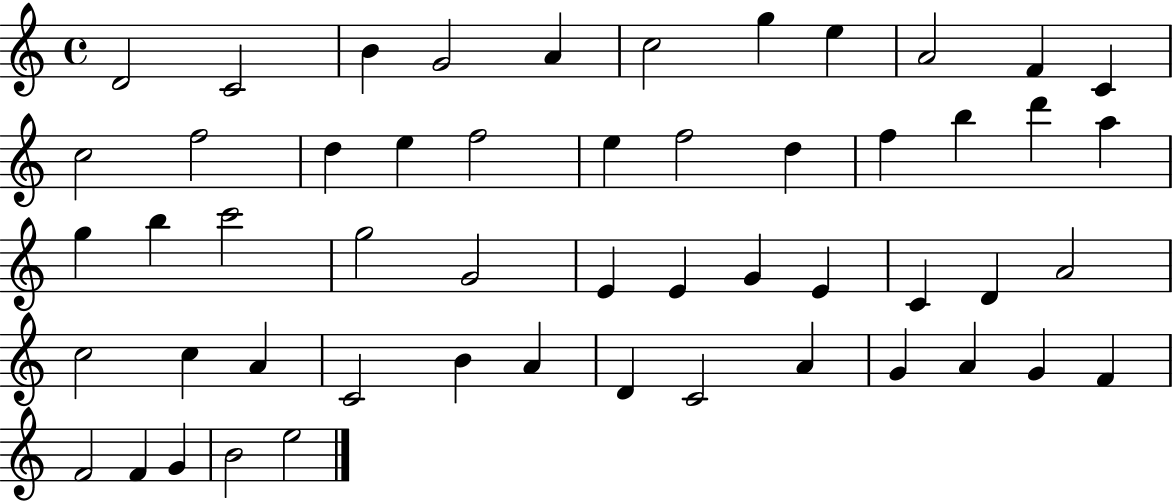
{
  \clef treble
  \time 4/4
  \defaultTimeSignature
  \key c \major
  d'2 c'2 | b'4 g'2 a'4 | c''2 g''4 e''4 | a'2 f'4 c'4 | \break c''2 f''2 | d''4 e''4 f''2 | e''4 f''2 d''4 | f''4 b''4 d'''4 a''4 | \break g''4 b''4 c'''2 | g''2 g'2 | e'4 e'4 g'4 e'4 | c'4 d'4 a'2 | \break c''2 c''4 a'4 | c'2 b'4 a'4 | d'4 c'2 a'4 | g'4 a'4 g'4 f'4 | \break f'2 f'4 g'4 | b'2 e''2 | \bar "|."
}